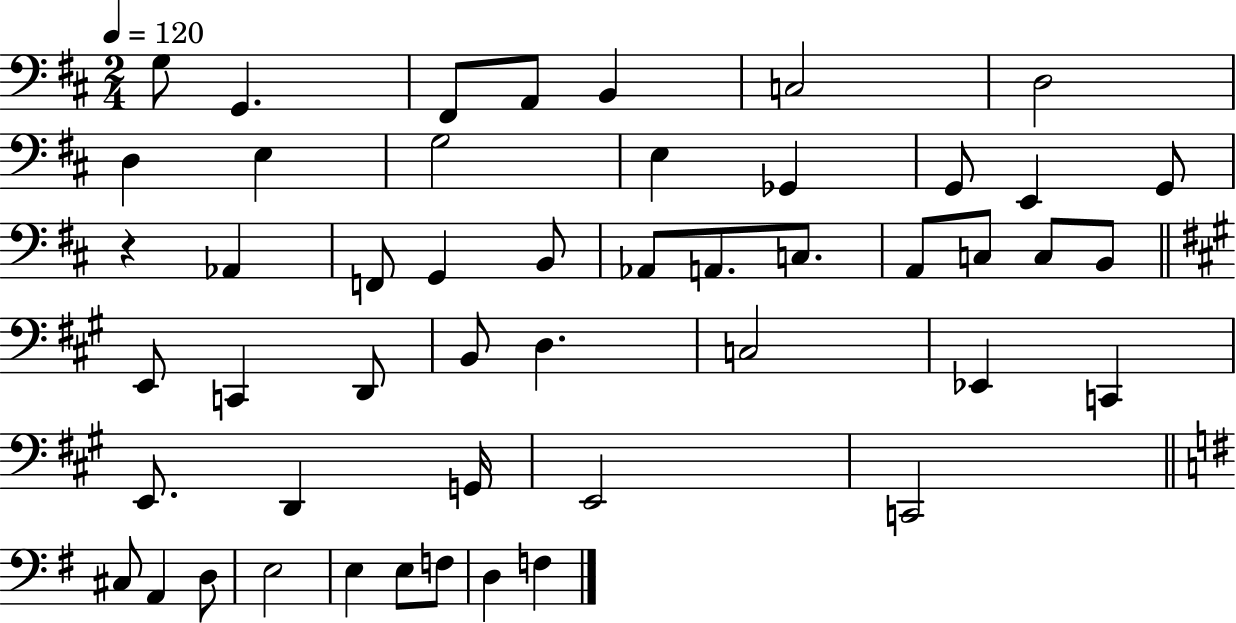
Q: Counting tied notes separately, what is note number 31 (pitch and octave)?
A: D3